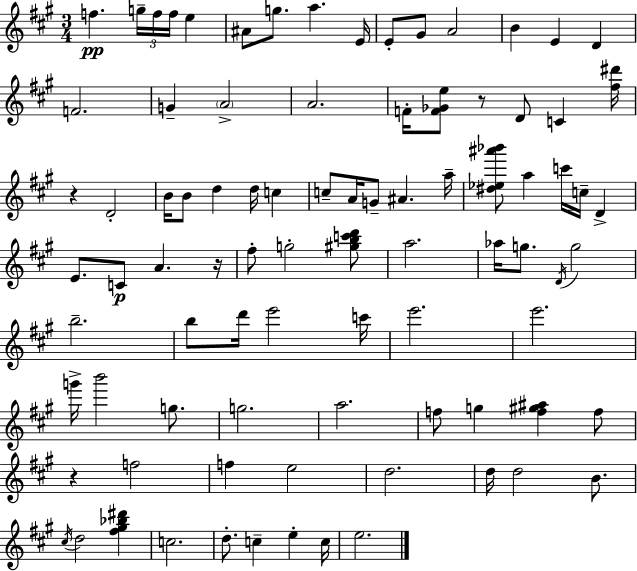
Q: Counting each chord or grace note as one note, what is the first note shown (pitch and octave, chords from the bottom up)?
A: F5